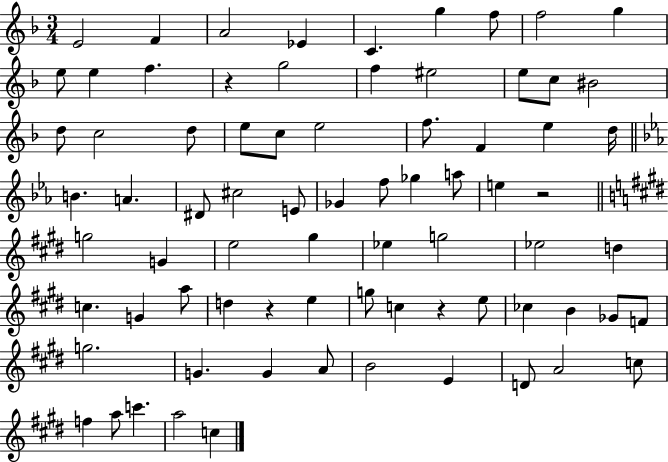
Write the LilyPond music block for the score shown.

{
  \clef treble
  \numericTimeSignature
  \time 3/4
  \key f \major
  e'2 f'4 | a'2 ees'4 | c'4. g''4 f''8 | f''2 g''4 | \break e''8 e''4 f''4. | r4 g''2 | f''4 eis''2 | e''8 c''8 bis'2 | \break d''8 c''2 d''8 | e''8 c''8 e''2 | f''8. f'4 e''4 d''16 | \bar "||" \break \key c \minor b'4. a'4. | dis'8 cis''2 e'8 | ges'4 f''8 ges''4 a''8 | e''4 r2 | \break \bar "||" \break \key e \major g''2 g'4 | e''2 gis''4 | ees''4 g''2 | ees''2 d''4 | \break c''4. g'4 a''8 | d''4 r4 e''4 | g''8 c''4 r4 e''8 | ces''4 b'4 ges'8 f'8 | \break g''2. | g'4. g'4 a'8 | b'2 e'4 | d'8 a'2 c''8 | \break f''4 a''8 c'''4. | a''2 c''4 | \bar "|."
}